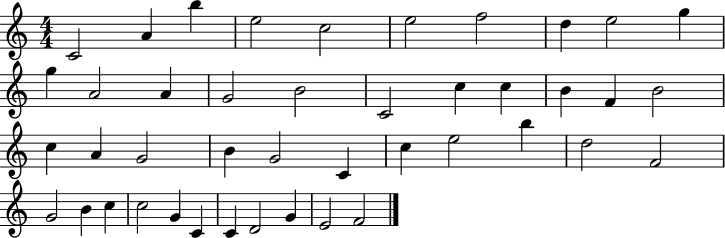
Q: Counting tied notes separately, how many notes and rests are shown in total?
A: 43